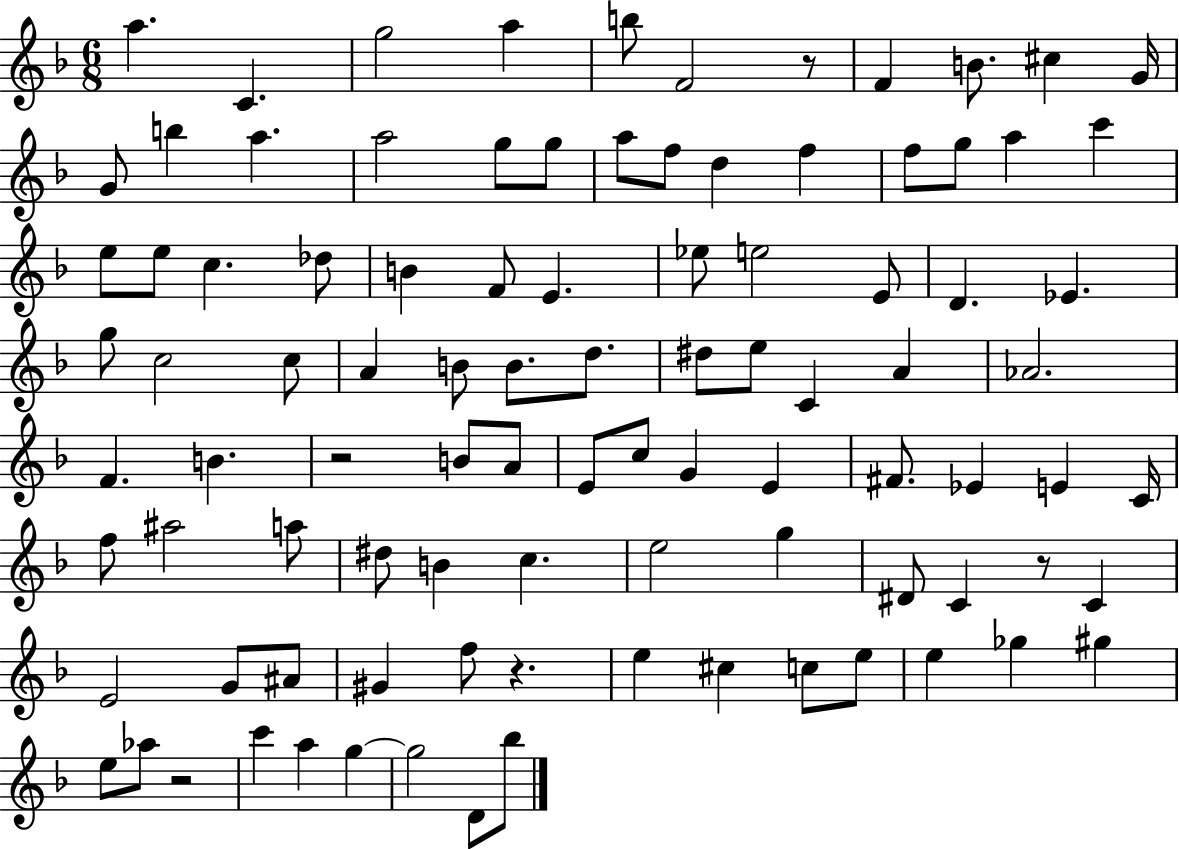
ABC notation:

X:1
T:
M:6/8
L:1/8
K:F
a3 C3 | g4 a2 | =b F4 z | F2 =B3/2 ^c2 G/2 |
G =b2 a3 | a4 g g | a f d2 f2 | f g a2 c'2 |
e e c3 _d | =B2 F E3 | _e =e4 =E | D3 _E3 |
g c4 c | A2 =B =B3/2 d3/2 | ^d e C2 A2 | _A6 |
F3 =B3 | z4 =B A | E c G2 E2 | ^F3/2 _E2 =E2 C/2 |
f ^a4 =a | ^d =B2 c3 | e4 g2 | ^D C2 z C2 |
E4 G ^A | ^G2 f z3 | e2 ^c2 =c e | e2 _g2 ^g2 |
e _a z4 | c'2 a2 g2- | g4 D b |]